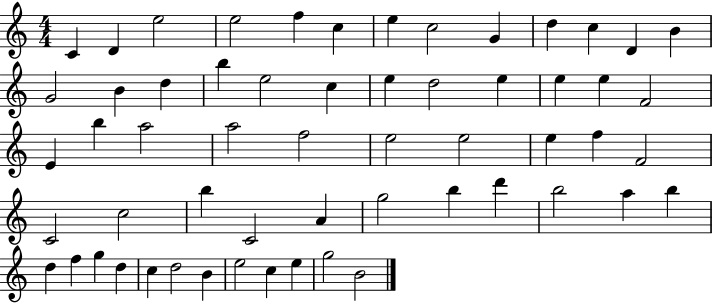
X:1
T:
M:4/4
L:1/8
K:C
C2 D2 e4 | e4 f2 c2 | e2 c4 G2 | d2 c2 D2 B2 |
G4 B2 d2 | b2 e4 c2 | e2 d4 e2 | e2 e2 F4 |
E2 b2 a4 | a4 f4 | e4 e4 | e2 f2 F4 |
C4 c4 | b2 C4 A2 | g4 b2 d'2 | b4 a2 b2 |
d2 f2 g2 d2 | c2 d4 B2 | e4 c2 e2 | g4 B4 |]